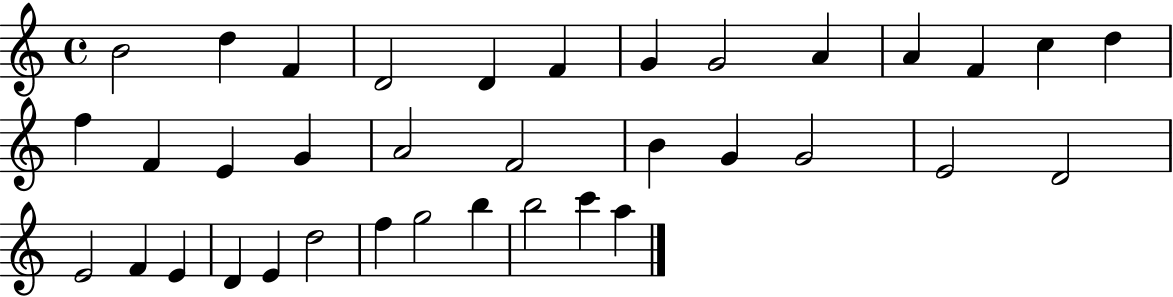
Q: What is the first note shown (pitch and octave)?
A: B4